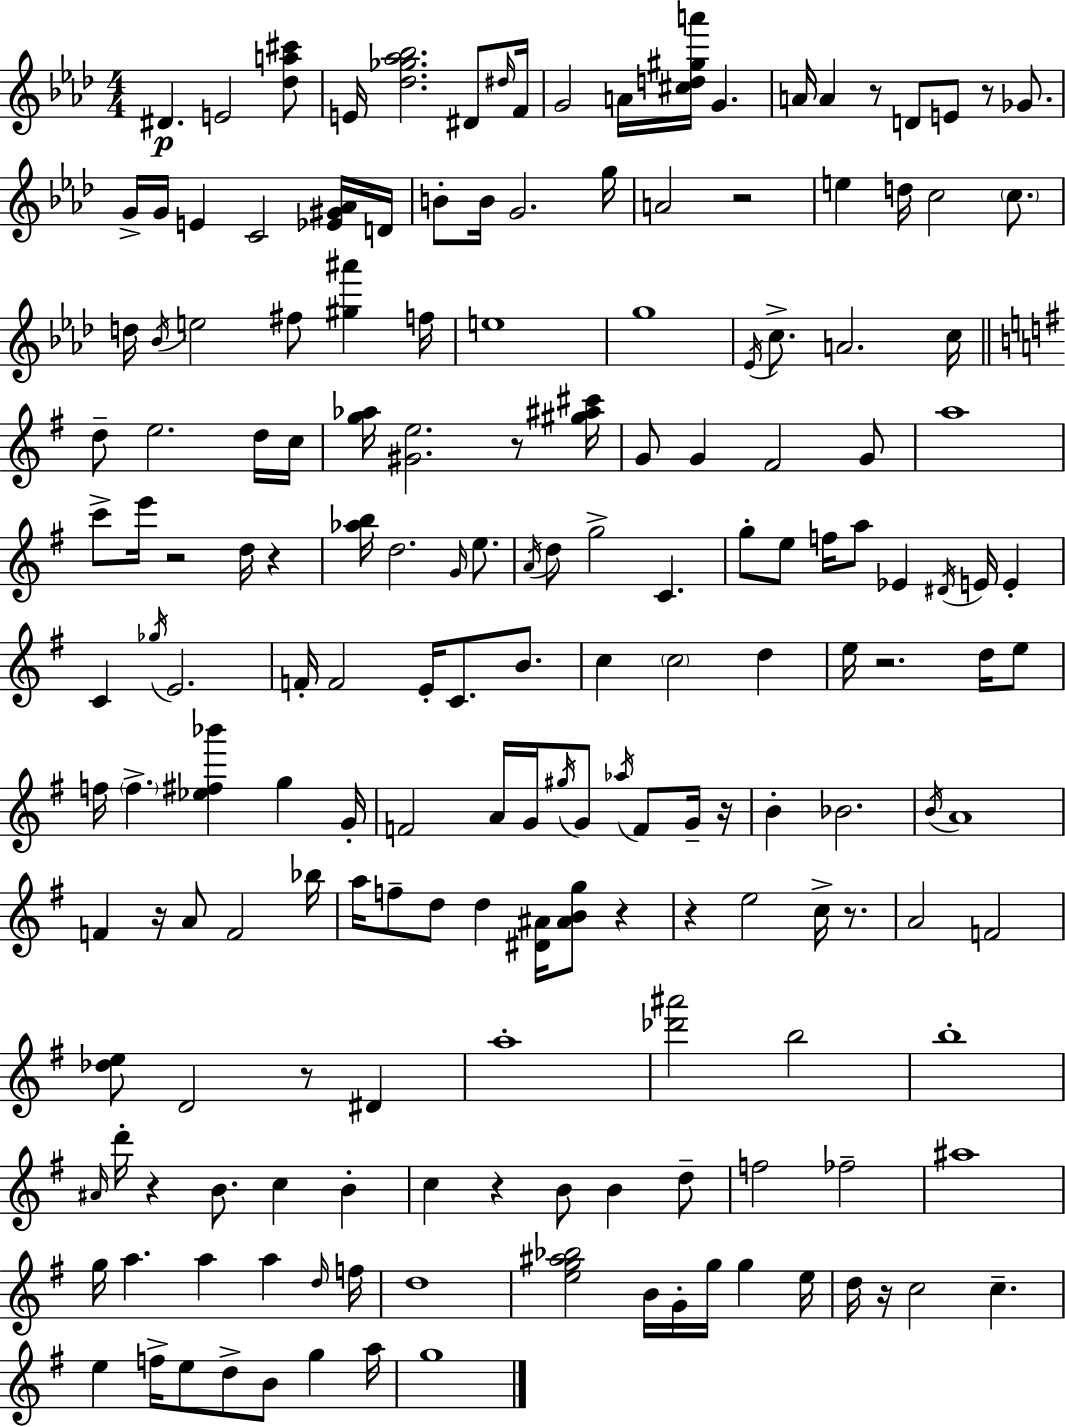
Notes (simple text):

D#4/q. E4/h [Db5,A5,C#6]/e E4/s [Db5,Gb5,Ab5,Bb5]/h. D#4/e {D#5/s} F4/s G4/h A4/s [C#5,D5,G#5,A6]/s G4/q. A4/s A4/q R/e D4/e E4/e R/e Gb4/e. G4/s G4/s E4/q C4/h [Eb4,G#4,Ab4]/s D4/s B4/e B4/s G4/h. G5/s A4/h R/h E5/q D5/s C5/h C5/e. D5/s {Bb4/s} E5/h F#5/e [G#5,A#6]/q F5/s E5/w G5/w {Eb4/s} C5/e. A4/h. C5/s D5/e E5/h. D5/s C5/s [G5,Ab5]/s [G#4,E5]/h. R/e [G#5,A#5,C#6]/s G4/e G4/q F#4/h G4/e A5/w C6/e E6/s R/h D5/s R/q [Ab5,B5]/s D5/h. {G4/s} E5/e. {A4/s} D5/e G5/h C4/q. G5/e E5/e F5/s A5/e Eb4/q {D#4/s} E4/s E4/q C4/q {Gb5/s} E4/h. F4/s F4/h E4/s C4/e. B4/e. C5/q C5/h D5/q E5/s R/h. D5/s E5/e F5/s F5/q. [Eb5,F#5,Bb6]/q G5/q G4/s F4/h A4/s G4/s {G#5/s} G4/e {Ab5/s} F4/e G4/s R/s B4/q Bb4/h. {B4/s} A4/w F4/q R/s A4/e F4/h Bb5/s A5/s F5/e D5/e D5/q [D#4,A#4]/s [A#4,B4,G5]/e R/q R/q E5/h C5/s R/e. A4/h F4/h [Db5,E5]/e D4/h R/e D#4/q A5/w [Db6,A#6]/h B5/h B5/w {A#4/s} D6/s R/q B4/e. C5/q B4/q C5/q R/q B4/e B4/q D5/e F5/h Fb5/h A#5/w G5/s A5/q. A5/q A5/q {D5/s} F5/s D5/w [E5,G5,A#5,Bb5]/h B4/s G4/s G5/s G5/q E5/s D5/s R/s C5/h C5/q. E5/q F5/s E5/e D5/e B4/e G5/q A5/s G5/w